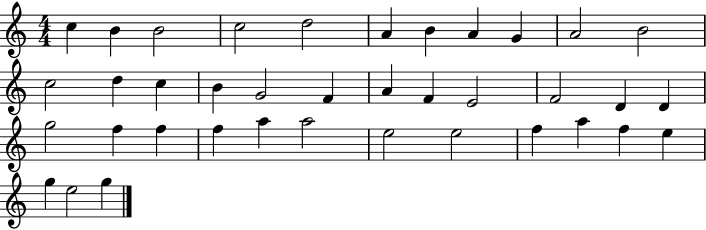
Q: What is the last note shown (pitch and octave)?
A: G5